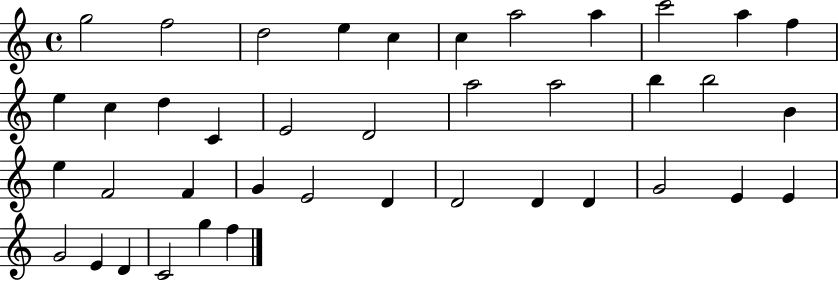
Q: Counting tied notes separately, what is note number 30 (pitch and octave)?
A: D4